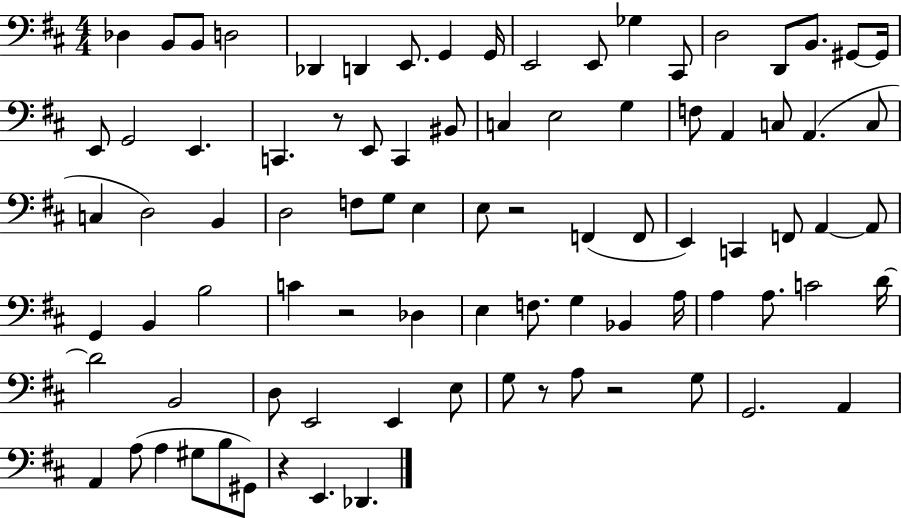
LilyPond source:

{
  \clef bass
  \numericTimeSignature
  \time 4/4
  \key d \major
  des4 b,8 b,8 d2 | des,4 d,4 e,8. g,4 g,16 | e,2 e,8 ges4 cis,8 | d2 d,8 b,8. gis,8~ gis,16 | \break e,8 g,2 e,4. | c,4. r8 e,8 c,4 bis,8 | c4 e2 g4 | f8 a,4 c8 a,4.( c8 | \break c4 d2) b,4 | d2 f8 g8 e4 | e8 r2 f,4( f,8 | e,4) c,4 f,8 a,4~ a,8 | \break g,4 b,4 b2 | c'4 r2 des4 | e4 f8. g4 bes,4 a16 | a4 a8. c'2 d'16~ | \break d'2 b,2 | d8 e,2 e,4 e8 | g8 r8 a8 r2 g8 | g,2. a,4 | \break a,4 a8( a4 gis8 b8 gis,8) | r4 e,4. des,4. | \bar "|."
}